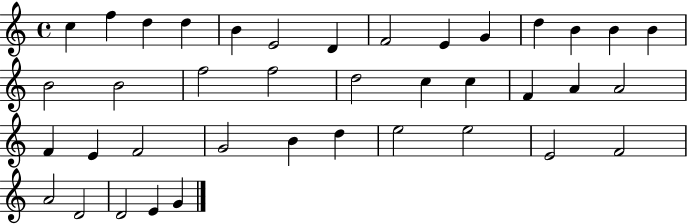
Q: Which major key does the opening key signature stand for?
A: C major